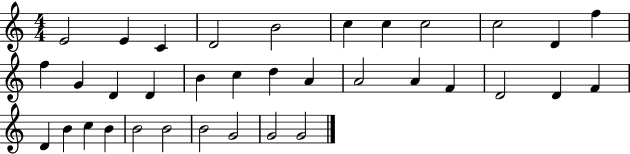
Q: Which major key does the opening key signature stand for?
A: C major